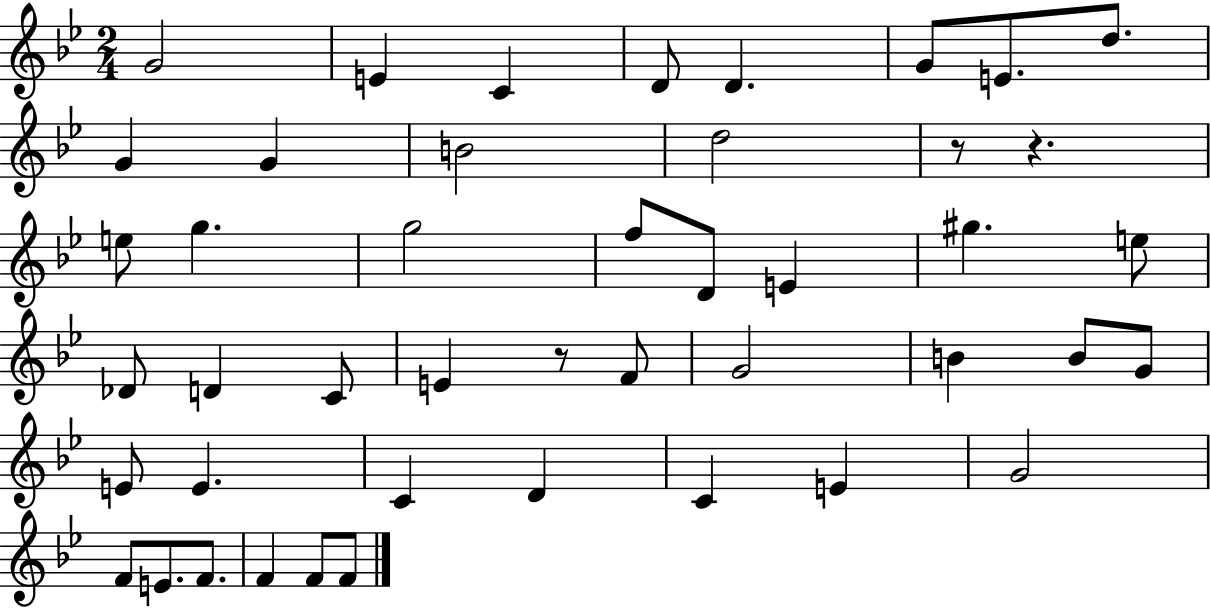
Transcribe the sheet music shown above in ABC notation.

X:1
T:
M:2/4
L:1/8
K:Bb
G4 | =E2 C2 | D D3 | G =E3/2 d3/2 |
G2 G2 | =B4 | d4 | z z3 |
=e g3 | g4 | f D =E2 | ^g3 =e |
_D =D2 C | =E2 z F | G4 | =B2 =B G |
=E =E3 | C2 D2 | C2 =E2 | G4 |
F =E3/2 F3/2 | F2 F F |]